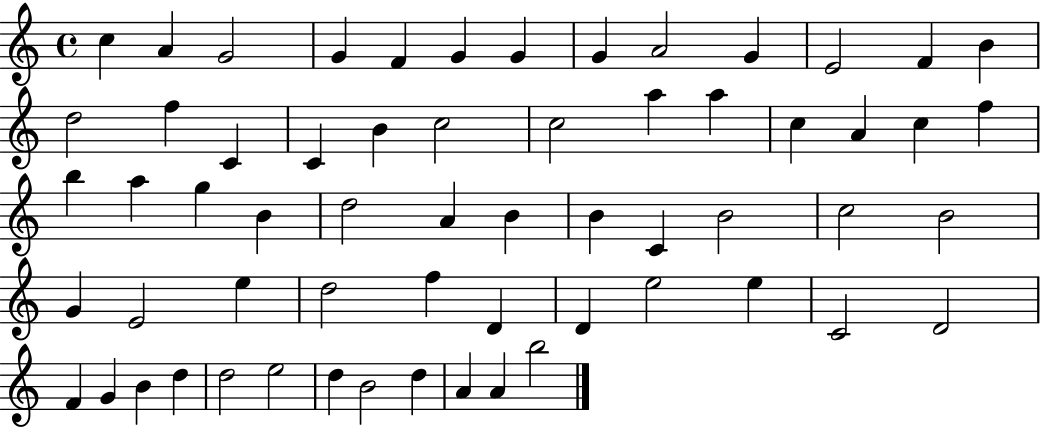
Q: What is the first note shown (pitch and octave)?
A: C5